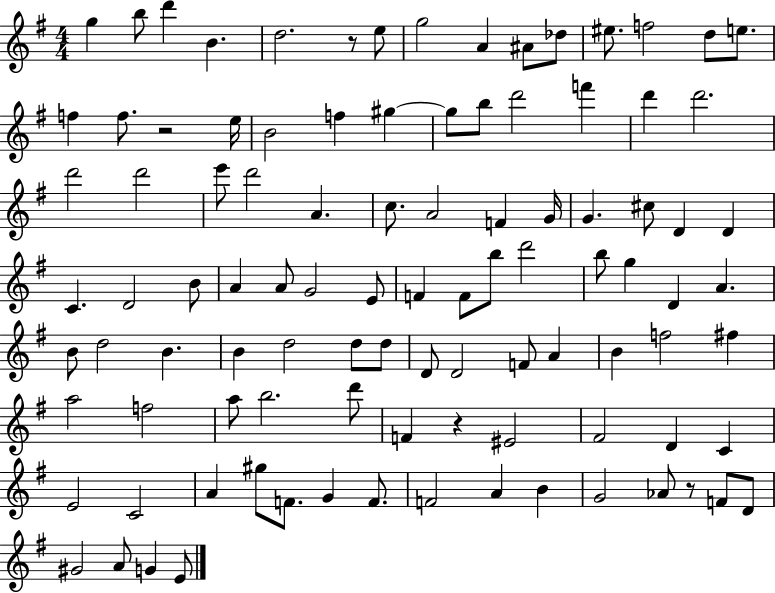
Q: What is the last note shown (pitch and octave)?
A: E4